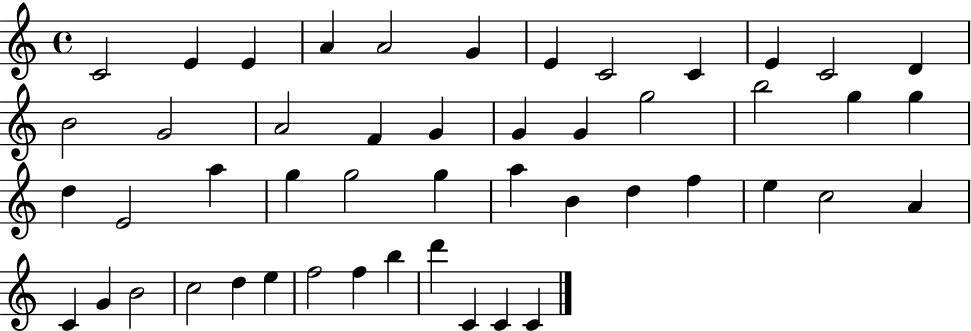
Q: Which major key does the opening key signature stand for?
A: C major